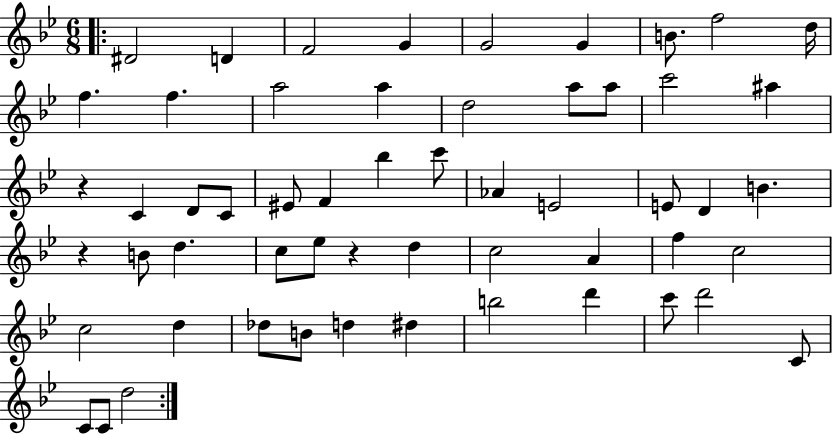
X:1
T:
M:6/8
L:1/8
K:Bb
|: ^D4 =D2 | F4 G2 | G4 G2 | =B3/2 f4 d/2 |
f3 f3 | a4 a2 | d4 a a | c'4 ^a2 |
z2 C2 D C | ^E F2 b2 c' | _A2 =E4 | =E D2 =B3 |
z2 =B d3 | c e z2 d2 | c4 A2 | f2 c4 |
c4 d2 | _d =B =d2 ^d2 | =b4 d'2 | c' d'4 C |
C C d4 :|